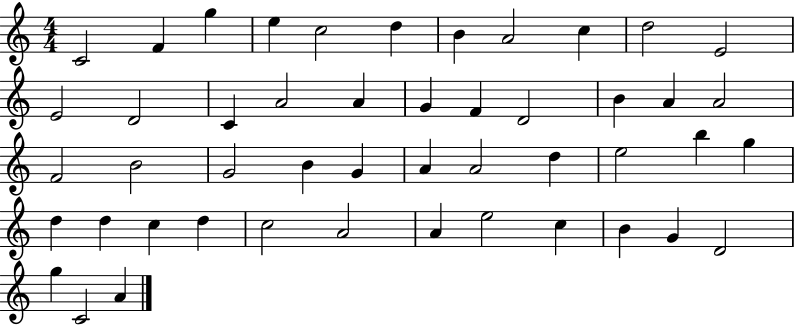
{
  \clef treble
  \numericTimeSignature
  \time 4/4
  \key c \major
  c'2 f'4 g''4 | e''4 c''2 d''4 | b'4 a'2 c''4 | d''2 e'2 | \break e'2 d'2 | c'4 a'2 a'4 | g'4 f'4 d'2 | b'4 a'4 a'2 | \break f'2 b'2 | g'2 b'4 g'4 | a'4 a'2 d''4 | e''2 b''4 g''4 | \break d''4 d''4 c''4 d''4 | c''2 a'2 | a'4 e''2 c''4 | b'4 g'4 d'2 | \break g''4 c'2 a'4 | \bar "|."
}